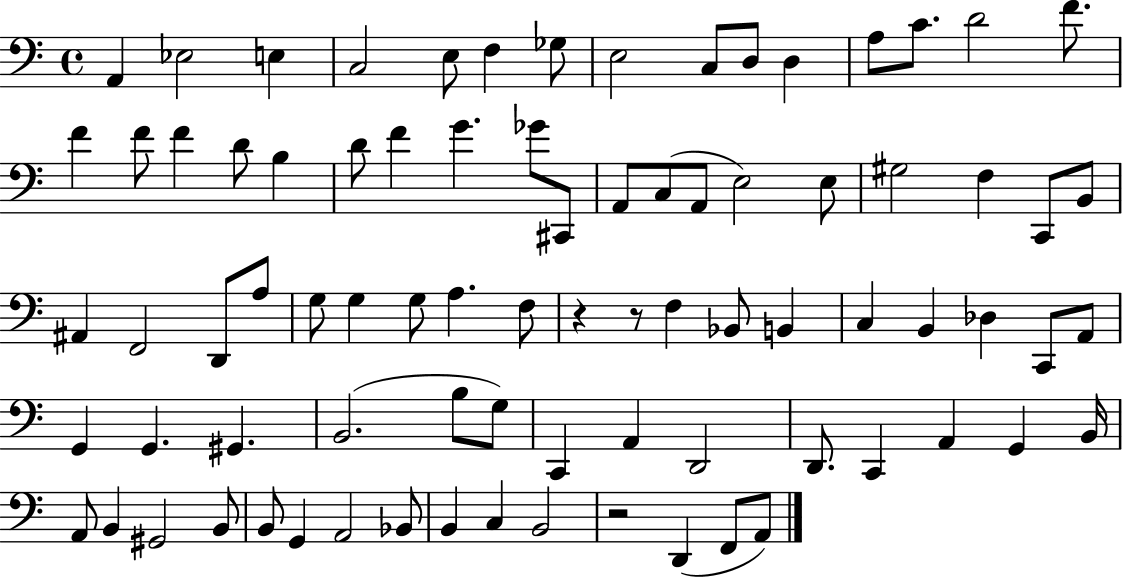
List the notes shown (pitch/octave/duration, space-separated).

A2/q Eb3/h E3/q C3/h E3/e F3/q Gb3/e E3/h C3/e D3/e D3/q A3/e C4/e. D4/h F4/e. F4/q F4/e F4/q D4/e B3/q D4/e F4/q G4/q. Gb4/e C#2/e A2/e C3/e A2/e E3/h E3/e G#3/h F3/q C2/e B2/e A#2/q F2/h D2/e A3/e G3/e G3/q G3/e A3/q. F3/e R/q R/e F3/q Bb2/e B2/q C3/q B2/q Db3/q C2/e A2/e G2/q G2/q. G#2/q. B2/h. B3/e G3/e C2/q A2/q D2/h D2/e. C2/q A2/q G2/q B2/s A2/e B2/q G#2/h B2/e B2/e G2/q A2/h Bb2/e B2/q C3/q B2/h R/h D2/q F2/e A2/e